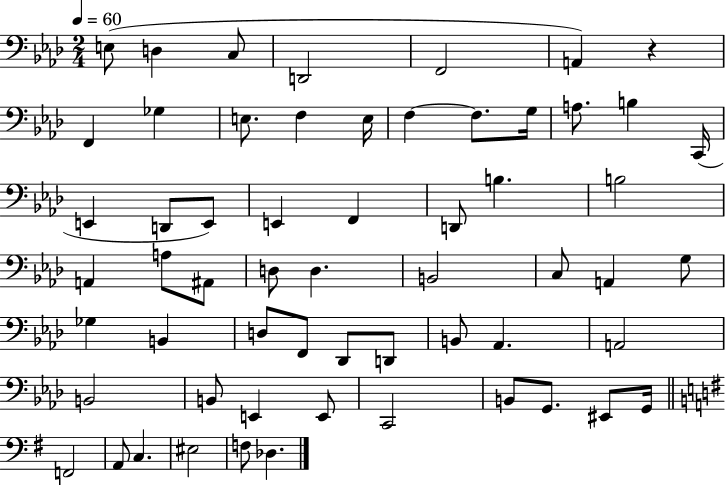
{
  \clef bass
  \numericTimeSignature
  \time 2/4
  \key aes \major
  \tempo 4 = 60
  e8( d4 c8 | d,2 | f,2 | a,4) r4 | \break f,4 ges4 | e8. f4 e16 | f4~ f8. g16 | a8. b4 c,16( | \break e,4 d,8 e,8) | e,4 f,4 | d,8 b4. | b2 | \break a,4 a8 ais,8 | d8 d4. | b,2 | c8 a,4 g8 | \break ges4 b,4 | d8 f,8 des,8 d,8 | b,8 aes,4. | a,2 | \break b,2 | b,8 e,4 e,8 | c,2 | b,8 g,8. eis,8 g,16 | \break \bar "||" \break \key g \major f,2 | a,8 c4. | eis2 | f8 des4. | \break \bar "|."
}